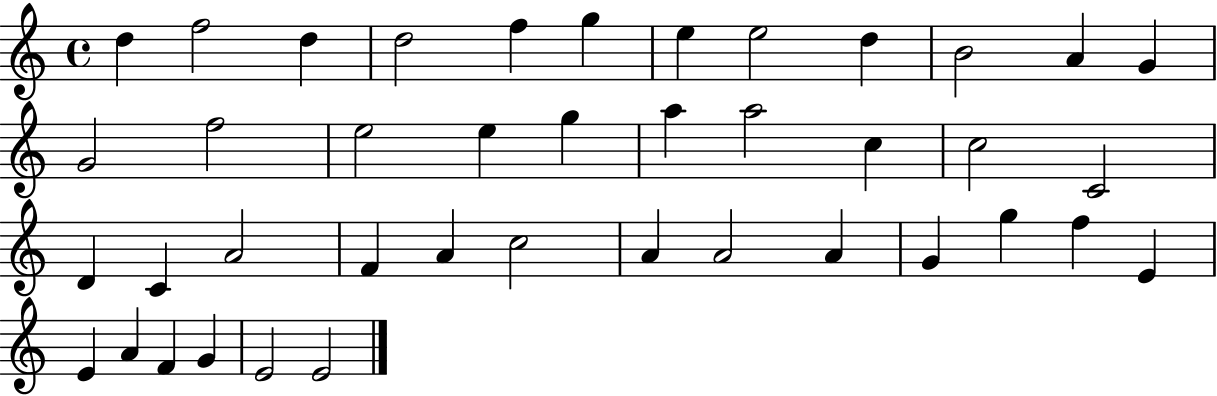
D5/q F5/h D5/q D5/h F5/q G5/q E5/q E5/h D5/q B4/h A4/q G4/q G4/h F5/h E5/h E5/q G5/q A5/q A5/h C5/q C5/h C4/h D4/q C4/q A4/h F4/q A4/q C5/h A4/q A4/h A4/q G4/q G5/q F5/q E4/q E4/q A4/q F4/q G4/q E4/h E4/h